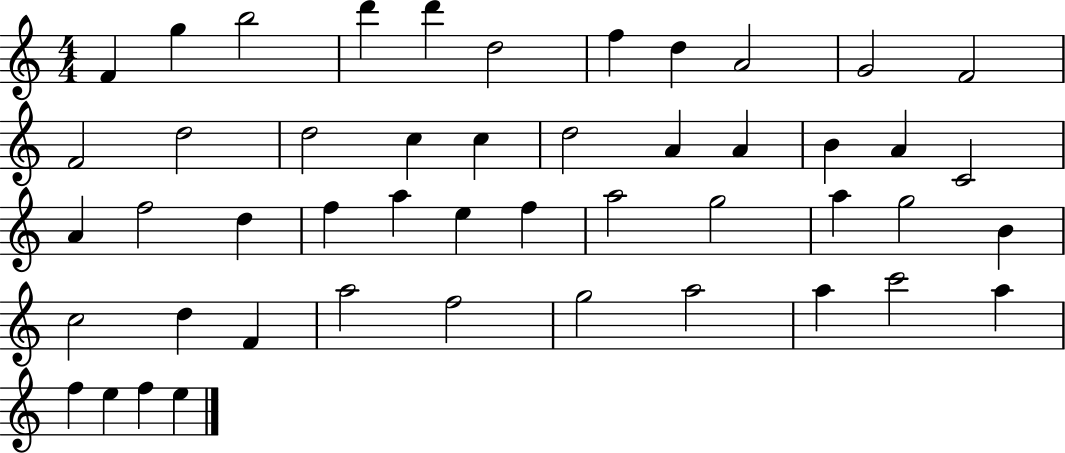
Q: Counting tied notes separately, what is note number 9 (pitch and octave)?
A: A4